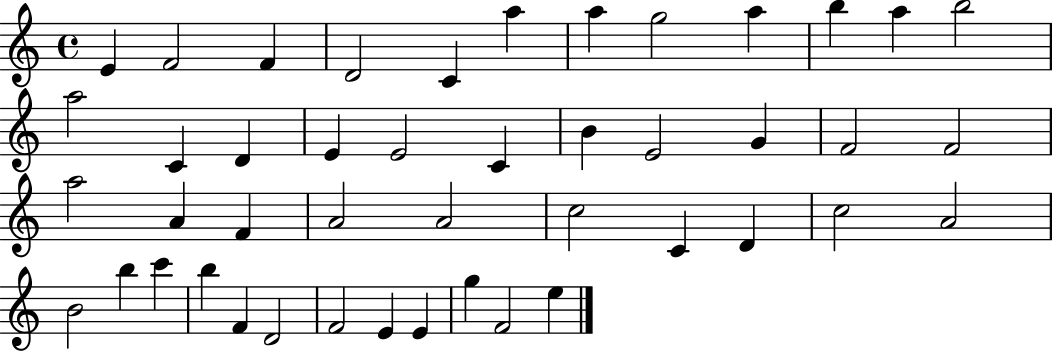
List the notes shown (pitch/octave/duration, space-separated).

E4/q F4/h F4/q D4/h C4/q A5/q A5/q G5/h A5/q B5/q A5/q B5/h A5/h C4/q D4/q E4/q E4/h C4/q B4/q E4/h G4/q F4/h F4/h A5/h A4/q F4/q A4/h A4/h C5/h C4/q D4/q C5/h A4/h B4/h B5/q C6/q B5/q F4/q D4/h F4/h E4/q E4/q G5/q F4/h E5/q